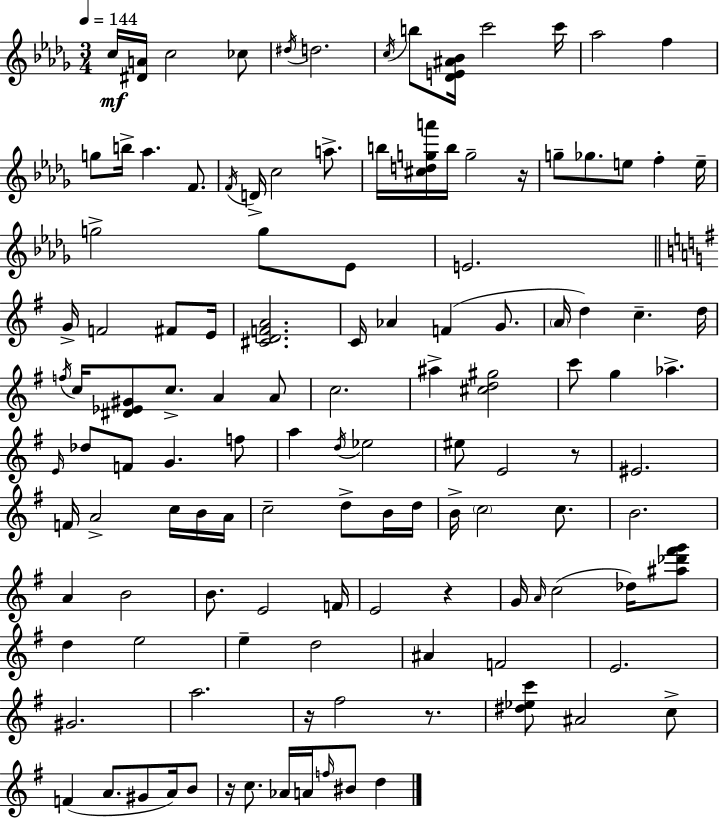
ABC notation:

X:1
T:
M:3/4
L:1/8
Q:1/4=144
K:Bbm
!mf!c/2 [^D=A]/2 c4 _c | {/^d/2} =d6 | {/c/2} =b [D=E^A_B]/2 c'4 c'/2 | a4 f2 |
=g !accent!=b/2 a3 F3/2 | {/F/2} !accent!=D/2 c4 !accent!=a3/2 | =b/2 [^c=d=g=a']/2 =b/2 !tenuto!=g4 z/2 | !tenuto!=g _g3/2 =e .f2 !tenuto!=e/2 |
!accent!=g4 =g E | =E6 ||
K:G
!accent!G/2 =F4 ^F E/2 | [^CD=FA]6 | C/2 _A2 (=F2 G3/2 | A/2 d2) !tenuto!c3 d/2 |
{/=f/2} c/2 [^D_E^G] !accent!c3/2 A2 A | c6 | !accent!^a2 [^cd^g]4 | c' g2 !accent!_a3 |
{E/2} _d =F G3 =f | a2 {/d/2} _e4 | ^e =E4 z | ^E6 |
=F/2 !accent!A4 c/2 B/2 A/2 | !tenuto!c4 !accent!d B/2 d/2 | !accent!B/2 c4 c3/2 | B6 |
A2 B4 | B3/2 E4 =F/2 | E4 z2 | G/2 {A/2} (c4 _d/2) [^a_d'f'g'] |
d2 e4 | !tenuto!e2 d4 | ^A2 =F4 | E6 |
^G6 | a6 | z/2 f4 z3/2 | [^d_ec'] ^A4 !accent!c |
(=F2 A3/2 ^G A/2) B | z/2 c3/2 _A/2 =A/2 {=f/2} ^B d2 |]